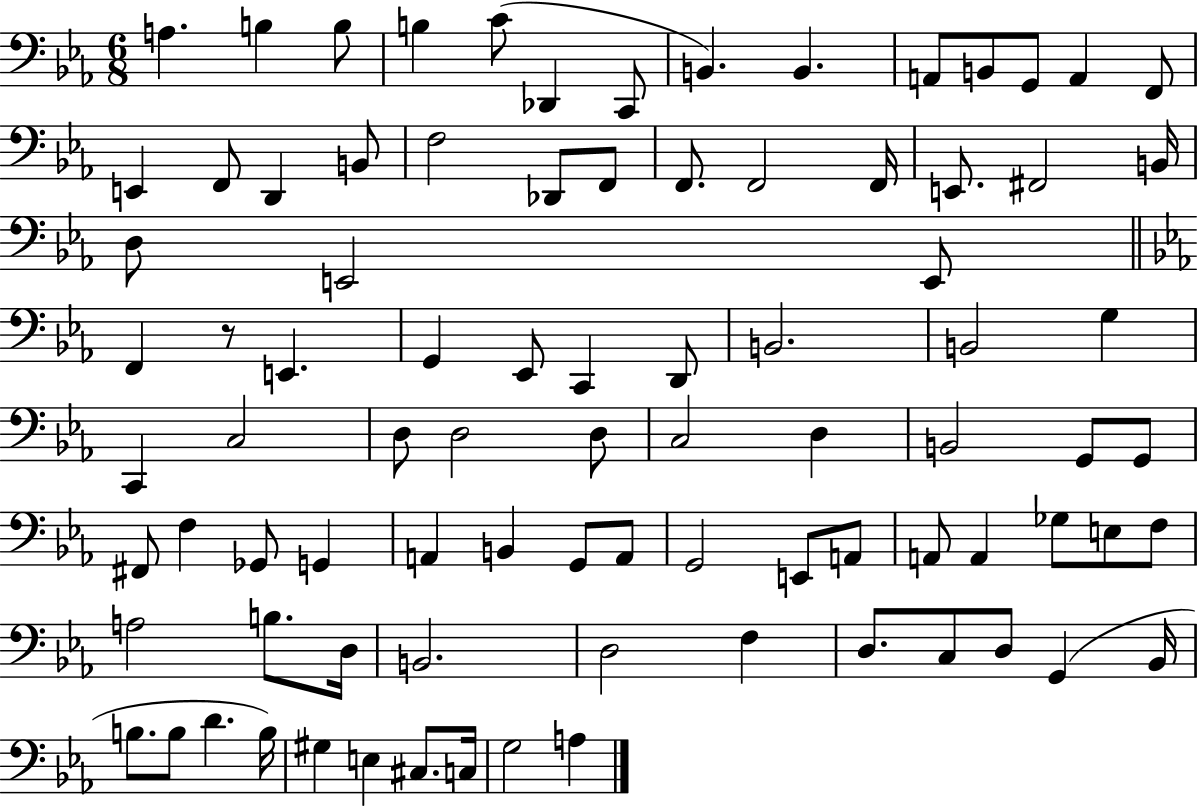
{
  \clef bass
  \numericTimeSignature
  \time 6/8
  \key ees \major
  a4. b4 b8 | b4 c'8( des,4 c,8 | b,4.) b,4. | a,8 b,8 g,8 a,4 f,8 | \break e,4 f,8 d,4 b,8 | f2 des,8 f,8 | f,8. f,2 f,16 | e,8. fis,2 b,16 | \break d8 e,2 e,8 | \bar "||" \break \key c \minor f,4 r8 e,4. | g,4 ees,8 c,4 d,8 | b,2. | b,2 g4 | \break c,4 c2 | d8 d2 d8 | c2 d4 | b,2 g,8 g,8 | \break fis,8 f4 ges,8 g,4 | a,4 b,4 g,8 a,8 | g,2 e,8 a,8 | a,8 a,4 ges8 e8 f8 | \break a2 b8. d16 | b,2. | d2 f4 | d8. c8 d8 g,4( bes,16 | \break b8. b8 d'4. b16) | gis4 e4 cis8. c16 | g2 a4 | \bar "|."
}